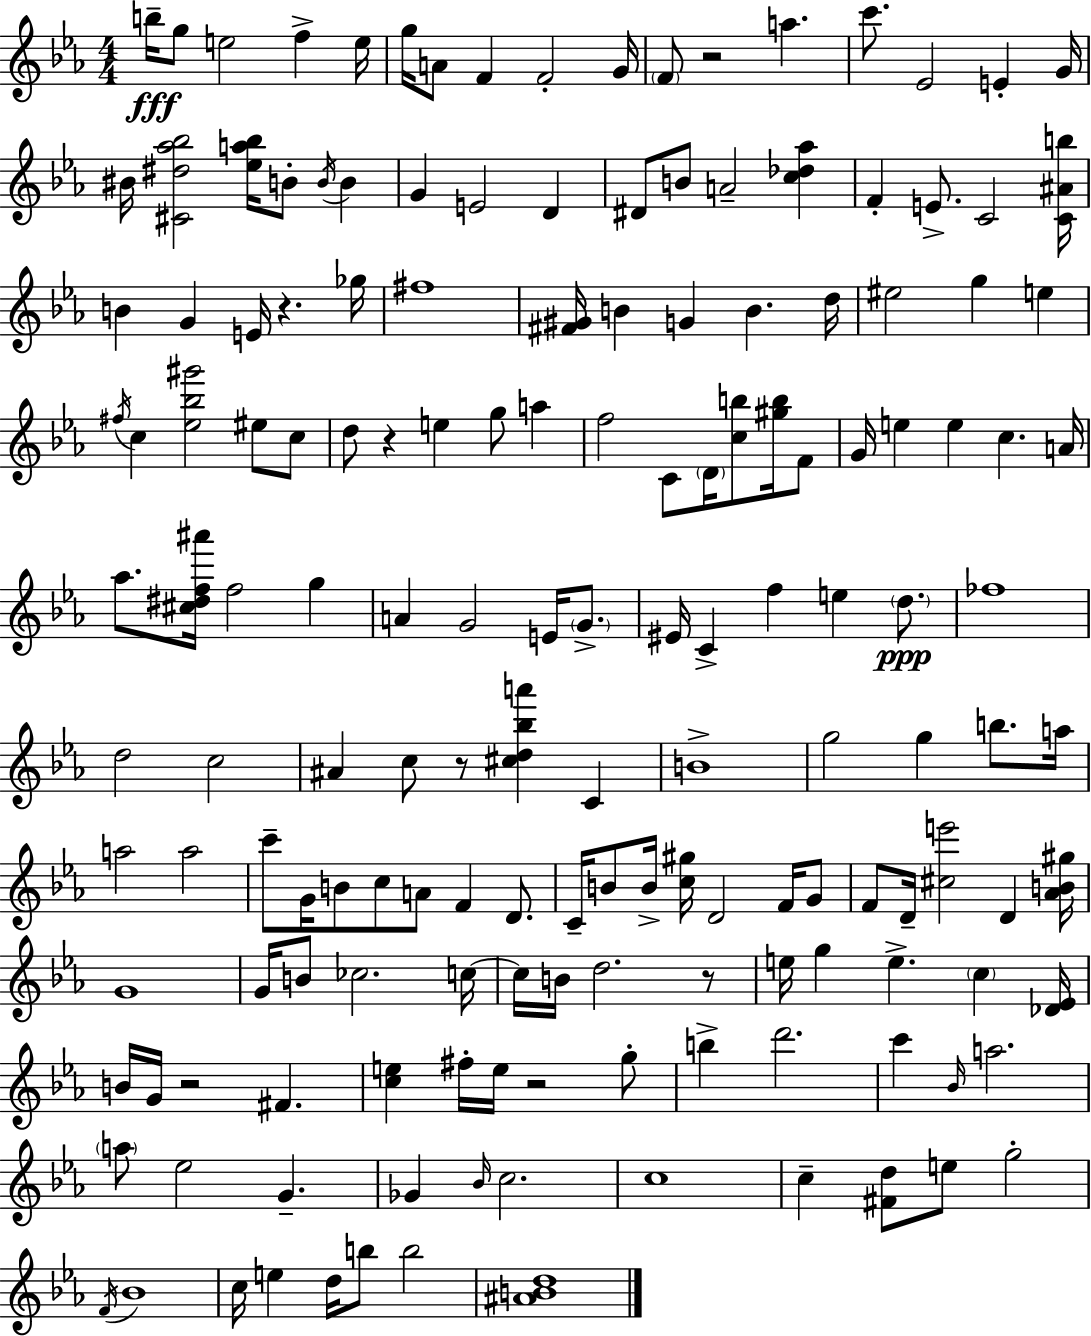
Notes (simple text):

B5/s G5/e E5/h F5/q E5/s G5/s A4/e F4/q F4/h G4/s F4/e R/h A5/q. C6/e. Eb4/h E4/q G4/s B#4/s [C#4,D#5,Ab5,Bb5]/h [Eb5,A5,Bb5]/s B4/e {B4/s} B4/q G4/q E4/h D4/q D#4/e B4/e A4/h [C5,Db5,Ab5]/q F4/q E4/e. C4/h [C4,A#4,B5]/s B4/q G4/q E4/s R/q. Gb5/s F#5/w [F#4,G#4]/s B4/q G4/q B4/q. D5/s E#5/h G5/q E5/q {F#5/s} C5/q [Eb5,Bb5,G#6]/h E#5/e C5/e D5/e R/q E5/q G5/e A5/q F5/h C4/e D4/s [C5,B5]/e [G#5,B5]/s F4/e G4/s E5/q E5/q C5/q. A4/s Ab5/e. [C#5,D#5,F5,A#6]/s F5/h G5/q A4/q G4/h E4/s G4/e. E#4/s C4/q F5/q E5/q D5/e. Fb5/w D5/h C5/h A#4/q C5/e R/e [C#5,D5,Bb5,A6]/q C4/q B4/w G5/h G5/q B5/e. A5/s A5/h A5/h C6/e G4/s B4/e C5/e A4/e F4/q D4/e. C4/s B4/e B4/s [C5,G#5]/s D4/h F4/s G4/e F4/e D4/s [C#5,E6]/h D4/q [Ab4,B4,G#5]/s G4/w G4/s B4/e Cb5/h. C5/s C5/s B4/s D5/h. R/e E5/s G5/q E5/q. C5/q [Db4,Eb4]/s B4/s G4/s R/h F#4/q. [C5,E5]/q F#5/s E5/s R/h G5/e B5/q D6/h. C6/q {Bb4/s} A5/h. A5/e Eb5/h G4/q. Gb4/q {Bb4/s} C5/h. C5/w C5/q [F#4,D5]/e E5/e G5/h {F4/s} Bb4/w C5/s E5/q D5/s B5/e B5/h [A#4,B4,D5]/w